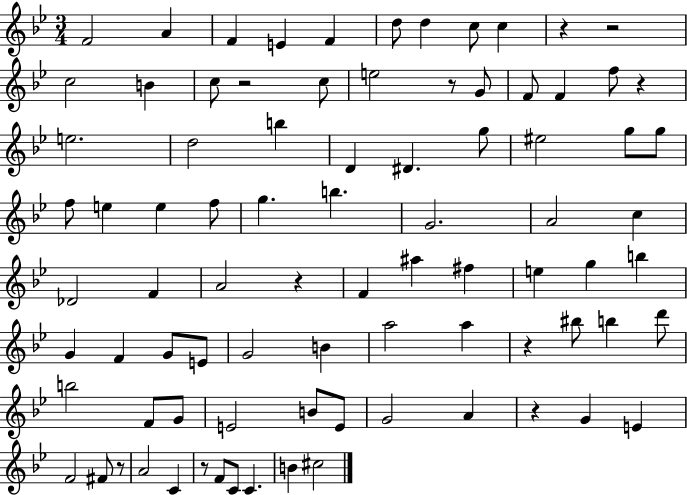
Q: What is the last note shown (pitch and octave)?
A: C#5